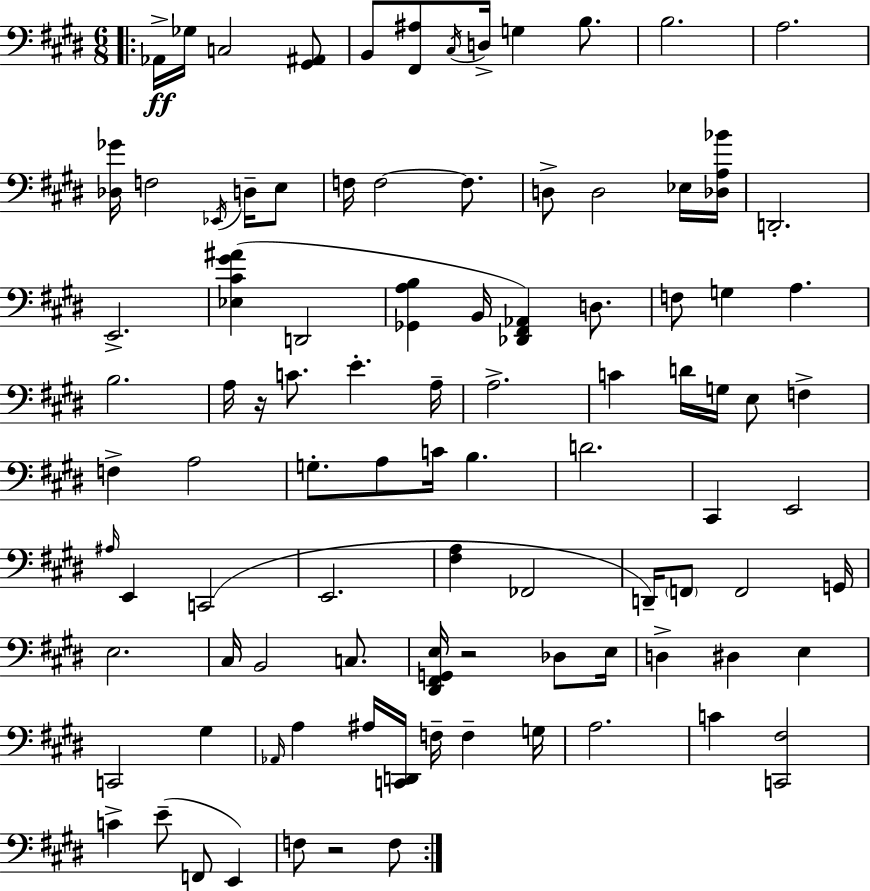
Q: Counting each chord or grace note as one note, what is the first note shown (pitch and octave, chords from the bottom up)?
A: Ab2